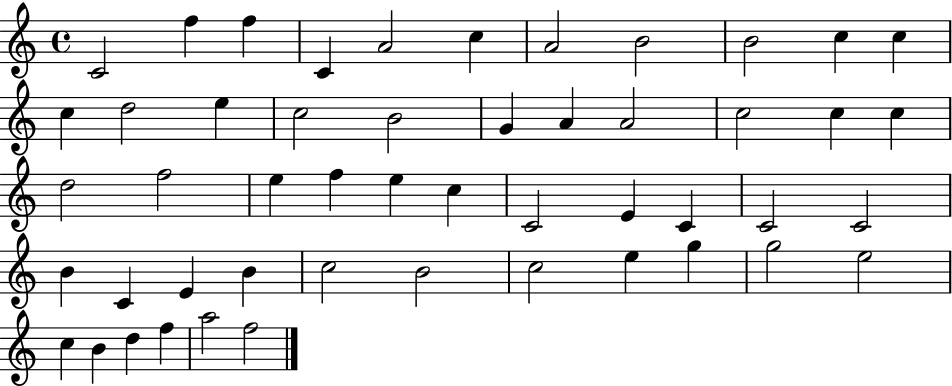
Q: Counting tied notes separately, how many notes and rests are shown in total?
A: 50